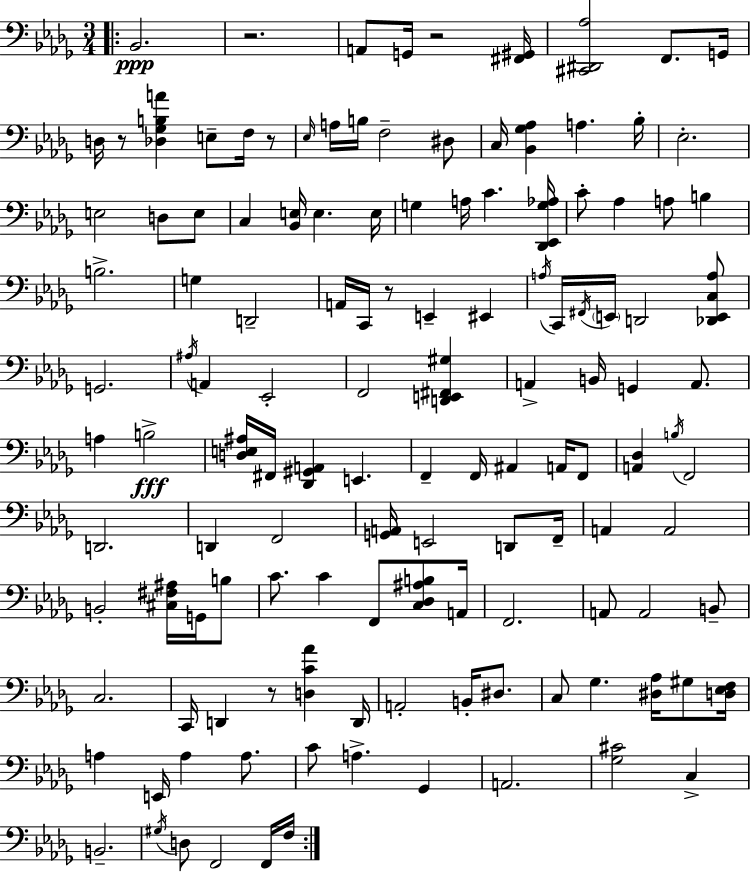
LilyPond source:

{
  \clef bass
  \numericTimeSignature
  \time 3/4
  \key bes \minor
  \repeat volta 2 { \bar ".|:" bes,2.\ppp | r2. | a,8 g,16 r2 <fis, gis,>16 | <cis, dis, aes>2 f,8. g,16 | \break d16 r8 <des ges b a'>4 e8-- f16 r8 | \grace { ees16 } a16 b16 f2-- dis8 | c16 <bes, ges aes>4 a4. bes16-. | ees2.-. | \break e2 d8 e8 | c4 <bes, e>16 e4. e16 | g4 a16 c'4. <des, ees, g aes>16 | c'8-. aes4 a8 b4 | \break b2.-> | g4 d,2-- | a,16 c,16 r8 e,4-- eis,4 | \acciaccatura { a16 } c,16 \acciaccatura { fis,16 } \parenthesize e,16 d,2 <des, e, c a>8 | \break g,2. | \acciaccatura { ais16 } a,4 ees,2-. | f,2 <d, e, fis, gis>4 | a,4-> b,16 g,4 a,8. | \break a4 b2->\fff | <d e ais>16 fis,16 <des, gis, a,>4 e,4. | f,4-- f,16 ais,4 a,16 f,8 | <a, des>4 \acciaccatura { b16 } f,2 | \break d,2. | d,4 f,2 | <g, a,>16 e,2 d,8 f,16-- | a,4 a,2 | \break b,2-. <cis fis ais>16 g,16 b8 | c'8. c'4 f,8 <c des ais b>8 a,16 | f,2. | a,8 a,2 b,8-- | \break c2. | c,16 d,4 r8 <d c' aes'>4 d,16 | a,2-. b,16-. dis8. | c8 ges4. <dis aes>16 gis8 <d ees f>16 | \break a4 e,16 a4 a8. | c'8 a4.-> ges,4 | a,2. | <ges cis'>2 c4-> | \break b,2.-- | \acciaccatura { gis16 } d8 f,2 f,16 f16 | }
}